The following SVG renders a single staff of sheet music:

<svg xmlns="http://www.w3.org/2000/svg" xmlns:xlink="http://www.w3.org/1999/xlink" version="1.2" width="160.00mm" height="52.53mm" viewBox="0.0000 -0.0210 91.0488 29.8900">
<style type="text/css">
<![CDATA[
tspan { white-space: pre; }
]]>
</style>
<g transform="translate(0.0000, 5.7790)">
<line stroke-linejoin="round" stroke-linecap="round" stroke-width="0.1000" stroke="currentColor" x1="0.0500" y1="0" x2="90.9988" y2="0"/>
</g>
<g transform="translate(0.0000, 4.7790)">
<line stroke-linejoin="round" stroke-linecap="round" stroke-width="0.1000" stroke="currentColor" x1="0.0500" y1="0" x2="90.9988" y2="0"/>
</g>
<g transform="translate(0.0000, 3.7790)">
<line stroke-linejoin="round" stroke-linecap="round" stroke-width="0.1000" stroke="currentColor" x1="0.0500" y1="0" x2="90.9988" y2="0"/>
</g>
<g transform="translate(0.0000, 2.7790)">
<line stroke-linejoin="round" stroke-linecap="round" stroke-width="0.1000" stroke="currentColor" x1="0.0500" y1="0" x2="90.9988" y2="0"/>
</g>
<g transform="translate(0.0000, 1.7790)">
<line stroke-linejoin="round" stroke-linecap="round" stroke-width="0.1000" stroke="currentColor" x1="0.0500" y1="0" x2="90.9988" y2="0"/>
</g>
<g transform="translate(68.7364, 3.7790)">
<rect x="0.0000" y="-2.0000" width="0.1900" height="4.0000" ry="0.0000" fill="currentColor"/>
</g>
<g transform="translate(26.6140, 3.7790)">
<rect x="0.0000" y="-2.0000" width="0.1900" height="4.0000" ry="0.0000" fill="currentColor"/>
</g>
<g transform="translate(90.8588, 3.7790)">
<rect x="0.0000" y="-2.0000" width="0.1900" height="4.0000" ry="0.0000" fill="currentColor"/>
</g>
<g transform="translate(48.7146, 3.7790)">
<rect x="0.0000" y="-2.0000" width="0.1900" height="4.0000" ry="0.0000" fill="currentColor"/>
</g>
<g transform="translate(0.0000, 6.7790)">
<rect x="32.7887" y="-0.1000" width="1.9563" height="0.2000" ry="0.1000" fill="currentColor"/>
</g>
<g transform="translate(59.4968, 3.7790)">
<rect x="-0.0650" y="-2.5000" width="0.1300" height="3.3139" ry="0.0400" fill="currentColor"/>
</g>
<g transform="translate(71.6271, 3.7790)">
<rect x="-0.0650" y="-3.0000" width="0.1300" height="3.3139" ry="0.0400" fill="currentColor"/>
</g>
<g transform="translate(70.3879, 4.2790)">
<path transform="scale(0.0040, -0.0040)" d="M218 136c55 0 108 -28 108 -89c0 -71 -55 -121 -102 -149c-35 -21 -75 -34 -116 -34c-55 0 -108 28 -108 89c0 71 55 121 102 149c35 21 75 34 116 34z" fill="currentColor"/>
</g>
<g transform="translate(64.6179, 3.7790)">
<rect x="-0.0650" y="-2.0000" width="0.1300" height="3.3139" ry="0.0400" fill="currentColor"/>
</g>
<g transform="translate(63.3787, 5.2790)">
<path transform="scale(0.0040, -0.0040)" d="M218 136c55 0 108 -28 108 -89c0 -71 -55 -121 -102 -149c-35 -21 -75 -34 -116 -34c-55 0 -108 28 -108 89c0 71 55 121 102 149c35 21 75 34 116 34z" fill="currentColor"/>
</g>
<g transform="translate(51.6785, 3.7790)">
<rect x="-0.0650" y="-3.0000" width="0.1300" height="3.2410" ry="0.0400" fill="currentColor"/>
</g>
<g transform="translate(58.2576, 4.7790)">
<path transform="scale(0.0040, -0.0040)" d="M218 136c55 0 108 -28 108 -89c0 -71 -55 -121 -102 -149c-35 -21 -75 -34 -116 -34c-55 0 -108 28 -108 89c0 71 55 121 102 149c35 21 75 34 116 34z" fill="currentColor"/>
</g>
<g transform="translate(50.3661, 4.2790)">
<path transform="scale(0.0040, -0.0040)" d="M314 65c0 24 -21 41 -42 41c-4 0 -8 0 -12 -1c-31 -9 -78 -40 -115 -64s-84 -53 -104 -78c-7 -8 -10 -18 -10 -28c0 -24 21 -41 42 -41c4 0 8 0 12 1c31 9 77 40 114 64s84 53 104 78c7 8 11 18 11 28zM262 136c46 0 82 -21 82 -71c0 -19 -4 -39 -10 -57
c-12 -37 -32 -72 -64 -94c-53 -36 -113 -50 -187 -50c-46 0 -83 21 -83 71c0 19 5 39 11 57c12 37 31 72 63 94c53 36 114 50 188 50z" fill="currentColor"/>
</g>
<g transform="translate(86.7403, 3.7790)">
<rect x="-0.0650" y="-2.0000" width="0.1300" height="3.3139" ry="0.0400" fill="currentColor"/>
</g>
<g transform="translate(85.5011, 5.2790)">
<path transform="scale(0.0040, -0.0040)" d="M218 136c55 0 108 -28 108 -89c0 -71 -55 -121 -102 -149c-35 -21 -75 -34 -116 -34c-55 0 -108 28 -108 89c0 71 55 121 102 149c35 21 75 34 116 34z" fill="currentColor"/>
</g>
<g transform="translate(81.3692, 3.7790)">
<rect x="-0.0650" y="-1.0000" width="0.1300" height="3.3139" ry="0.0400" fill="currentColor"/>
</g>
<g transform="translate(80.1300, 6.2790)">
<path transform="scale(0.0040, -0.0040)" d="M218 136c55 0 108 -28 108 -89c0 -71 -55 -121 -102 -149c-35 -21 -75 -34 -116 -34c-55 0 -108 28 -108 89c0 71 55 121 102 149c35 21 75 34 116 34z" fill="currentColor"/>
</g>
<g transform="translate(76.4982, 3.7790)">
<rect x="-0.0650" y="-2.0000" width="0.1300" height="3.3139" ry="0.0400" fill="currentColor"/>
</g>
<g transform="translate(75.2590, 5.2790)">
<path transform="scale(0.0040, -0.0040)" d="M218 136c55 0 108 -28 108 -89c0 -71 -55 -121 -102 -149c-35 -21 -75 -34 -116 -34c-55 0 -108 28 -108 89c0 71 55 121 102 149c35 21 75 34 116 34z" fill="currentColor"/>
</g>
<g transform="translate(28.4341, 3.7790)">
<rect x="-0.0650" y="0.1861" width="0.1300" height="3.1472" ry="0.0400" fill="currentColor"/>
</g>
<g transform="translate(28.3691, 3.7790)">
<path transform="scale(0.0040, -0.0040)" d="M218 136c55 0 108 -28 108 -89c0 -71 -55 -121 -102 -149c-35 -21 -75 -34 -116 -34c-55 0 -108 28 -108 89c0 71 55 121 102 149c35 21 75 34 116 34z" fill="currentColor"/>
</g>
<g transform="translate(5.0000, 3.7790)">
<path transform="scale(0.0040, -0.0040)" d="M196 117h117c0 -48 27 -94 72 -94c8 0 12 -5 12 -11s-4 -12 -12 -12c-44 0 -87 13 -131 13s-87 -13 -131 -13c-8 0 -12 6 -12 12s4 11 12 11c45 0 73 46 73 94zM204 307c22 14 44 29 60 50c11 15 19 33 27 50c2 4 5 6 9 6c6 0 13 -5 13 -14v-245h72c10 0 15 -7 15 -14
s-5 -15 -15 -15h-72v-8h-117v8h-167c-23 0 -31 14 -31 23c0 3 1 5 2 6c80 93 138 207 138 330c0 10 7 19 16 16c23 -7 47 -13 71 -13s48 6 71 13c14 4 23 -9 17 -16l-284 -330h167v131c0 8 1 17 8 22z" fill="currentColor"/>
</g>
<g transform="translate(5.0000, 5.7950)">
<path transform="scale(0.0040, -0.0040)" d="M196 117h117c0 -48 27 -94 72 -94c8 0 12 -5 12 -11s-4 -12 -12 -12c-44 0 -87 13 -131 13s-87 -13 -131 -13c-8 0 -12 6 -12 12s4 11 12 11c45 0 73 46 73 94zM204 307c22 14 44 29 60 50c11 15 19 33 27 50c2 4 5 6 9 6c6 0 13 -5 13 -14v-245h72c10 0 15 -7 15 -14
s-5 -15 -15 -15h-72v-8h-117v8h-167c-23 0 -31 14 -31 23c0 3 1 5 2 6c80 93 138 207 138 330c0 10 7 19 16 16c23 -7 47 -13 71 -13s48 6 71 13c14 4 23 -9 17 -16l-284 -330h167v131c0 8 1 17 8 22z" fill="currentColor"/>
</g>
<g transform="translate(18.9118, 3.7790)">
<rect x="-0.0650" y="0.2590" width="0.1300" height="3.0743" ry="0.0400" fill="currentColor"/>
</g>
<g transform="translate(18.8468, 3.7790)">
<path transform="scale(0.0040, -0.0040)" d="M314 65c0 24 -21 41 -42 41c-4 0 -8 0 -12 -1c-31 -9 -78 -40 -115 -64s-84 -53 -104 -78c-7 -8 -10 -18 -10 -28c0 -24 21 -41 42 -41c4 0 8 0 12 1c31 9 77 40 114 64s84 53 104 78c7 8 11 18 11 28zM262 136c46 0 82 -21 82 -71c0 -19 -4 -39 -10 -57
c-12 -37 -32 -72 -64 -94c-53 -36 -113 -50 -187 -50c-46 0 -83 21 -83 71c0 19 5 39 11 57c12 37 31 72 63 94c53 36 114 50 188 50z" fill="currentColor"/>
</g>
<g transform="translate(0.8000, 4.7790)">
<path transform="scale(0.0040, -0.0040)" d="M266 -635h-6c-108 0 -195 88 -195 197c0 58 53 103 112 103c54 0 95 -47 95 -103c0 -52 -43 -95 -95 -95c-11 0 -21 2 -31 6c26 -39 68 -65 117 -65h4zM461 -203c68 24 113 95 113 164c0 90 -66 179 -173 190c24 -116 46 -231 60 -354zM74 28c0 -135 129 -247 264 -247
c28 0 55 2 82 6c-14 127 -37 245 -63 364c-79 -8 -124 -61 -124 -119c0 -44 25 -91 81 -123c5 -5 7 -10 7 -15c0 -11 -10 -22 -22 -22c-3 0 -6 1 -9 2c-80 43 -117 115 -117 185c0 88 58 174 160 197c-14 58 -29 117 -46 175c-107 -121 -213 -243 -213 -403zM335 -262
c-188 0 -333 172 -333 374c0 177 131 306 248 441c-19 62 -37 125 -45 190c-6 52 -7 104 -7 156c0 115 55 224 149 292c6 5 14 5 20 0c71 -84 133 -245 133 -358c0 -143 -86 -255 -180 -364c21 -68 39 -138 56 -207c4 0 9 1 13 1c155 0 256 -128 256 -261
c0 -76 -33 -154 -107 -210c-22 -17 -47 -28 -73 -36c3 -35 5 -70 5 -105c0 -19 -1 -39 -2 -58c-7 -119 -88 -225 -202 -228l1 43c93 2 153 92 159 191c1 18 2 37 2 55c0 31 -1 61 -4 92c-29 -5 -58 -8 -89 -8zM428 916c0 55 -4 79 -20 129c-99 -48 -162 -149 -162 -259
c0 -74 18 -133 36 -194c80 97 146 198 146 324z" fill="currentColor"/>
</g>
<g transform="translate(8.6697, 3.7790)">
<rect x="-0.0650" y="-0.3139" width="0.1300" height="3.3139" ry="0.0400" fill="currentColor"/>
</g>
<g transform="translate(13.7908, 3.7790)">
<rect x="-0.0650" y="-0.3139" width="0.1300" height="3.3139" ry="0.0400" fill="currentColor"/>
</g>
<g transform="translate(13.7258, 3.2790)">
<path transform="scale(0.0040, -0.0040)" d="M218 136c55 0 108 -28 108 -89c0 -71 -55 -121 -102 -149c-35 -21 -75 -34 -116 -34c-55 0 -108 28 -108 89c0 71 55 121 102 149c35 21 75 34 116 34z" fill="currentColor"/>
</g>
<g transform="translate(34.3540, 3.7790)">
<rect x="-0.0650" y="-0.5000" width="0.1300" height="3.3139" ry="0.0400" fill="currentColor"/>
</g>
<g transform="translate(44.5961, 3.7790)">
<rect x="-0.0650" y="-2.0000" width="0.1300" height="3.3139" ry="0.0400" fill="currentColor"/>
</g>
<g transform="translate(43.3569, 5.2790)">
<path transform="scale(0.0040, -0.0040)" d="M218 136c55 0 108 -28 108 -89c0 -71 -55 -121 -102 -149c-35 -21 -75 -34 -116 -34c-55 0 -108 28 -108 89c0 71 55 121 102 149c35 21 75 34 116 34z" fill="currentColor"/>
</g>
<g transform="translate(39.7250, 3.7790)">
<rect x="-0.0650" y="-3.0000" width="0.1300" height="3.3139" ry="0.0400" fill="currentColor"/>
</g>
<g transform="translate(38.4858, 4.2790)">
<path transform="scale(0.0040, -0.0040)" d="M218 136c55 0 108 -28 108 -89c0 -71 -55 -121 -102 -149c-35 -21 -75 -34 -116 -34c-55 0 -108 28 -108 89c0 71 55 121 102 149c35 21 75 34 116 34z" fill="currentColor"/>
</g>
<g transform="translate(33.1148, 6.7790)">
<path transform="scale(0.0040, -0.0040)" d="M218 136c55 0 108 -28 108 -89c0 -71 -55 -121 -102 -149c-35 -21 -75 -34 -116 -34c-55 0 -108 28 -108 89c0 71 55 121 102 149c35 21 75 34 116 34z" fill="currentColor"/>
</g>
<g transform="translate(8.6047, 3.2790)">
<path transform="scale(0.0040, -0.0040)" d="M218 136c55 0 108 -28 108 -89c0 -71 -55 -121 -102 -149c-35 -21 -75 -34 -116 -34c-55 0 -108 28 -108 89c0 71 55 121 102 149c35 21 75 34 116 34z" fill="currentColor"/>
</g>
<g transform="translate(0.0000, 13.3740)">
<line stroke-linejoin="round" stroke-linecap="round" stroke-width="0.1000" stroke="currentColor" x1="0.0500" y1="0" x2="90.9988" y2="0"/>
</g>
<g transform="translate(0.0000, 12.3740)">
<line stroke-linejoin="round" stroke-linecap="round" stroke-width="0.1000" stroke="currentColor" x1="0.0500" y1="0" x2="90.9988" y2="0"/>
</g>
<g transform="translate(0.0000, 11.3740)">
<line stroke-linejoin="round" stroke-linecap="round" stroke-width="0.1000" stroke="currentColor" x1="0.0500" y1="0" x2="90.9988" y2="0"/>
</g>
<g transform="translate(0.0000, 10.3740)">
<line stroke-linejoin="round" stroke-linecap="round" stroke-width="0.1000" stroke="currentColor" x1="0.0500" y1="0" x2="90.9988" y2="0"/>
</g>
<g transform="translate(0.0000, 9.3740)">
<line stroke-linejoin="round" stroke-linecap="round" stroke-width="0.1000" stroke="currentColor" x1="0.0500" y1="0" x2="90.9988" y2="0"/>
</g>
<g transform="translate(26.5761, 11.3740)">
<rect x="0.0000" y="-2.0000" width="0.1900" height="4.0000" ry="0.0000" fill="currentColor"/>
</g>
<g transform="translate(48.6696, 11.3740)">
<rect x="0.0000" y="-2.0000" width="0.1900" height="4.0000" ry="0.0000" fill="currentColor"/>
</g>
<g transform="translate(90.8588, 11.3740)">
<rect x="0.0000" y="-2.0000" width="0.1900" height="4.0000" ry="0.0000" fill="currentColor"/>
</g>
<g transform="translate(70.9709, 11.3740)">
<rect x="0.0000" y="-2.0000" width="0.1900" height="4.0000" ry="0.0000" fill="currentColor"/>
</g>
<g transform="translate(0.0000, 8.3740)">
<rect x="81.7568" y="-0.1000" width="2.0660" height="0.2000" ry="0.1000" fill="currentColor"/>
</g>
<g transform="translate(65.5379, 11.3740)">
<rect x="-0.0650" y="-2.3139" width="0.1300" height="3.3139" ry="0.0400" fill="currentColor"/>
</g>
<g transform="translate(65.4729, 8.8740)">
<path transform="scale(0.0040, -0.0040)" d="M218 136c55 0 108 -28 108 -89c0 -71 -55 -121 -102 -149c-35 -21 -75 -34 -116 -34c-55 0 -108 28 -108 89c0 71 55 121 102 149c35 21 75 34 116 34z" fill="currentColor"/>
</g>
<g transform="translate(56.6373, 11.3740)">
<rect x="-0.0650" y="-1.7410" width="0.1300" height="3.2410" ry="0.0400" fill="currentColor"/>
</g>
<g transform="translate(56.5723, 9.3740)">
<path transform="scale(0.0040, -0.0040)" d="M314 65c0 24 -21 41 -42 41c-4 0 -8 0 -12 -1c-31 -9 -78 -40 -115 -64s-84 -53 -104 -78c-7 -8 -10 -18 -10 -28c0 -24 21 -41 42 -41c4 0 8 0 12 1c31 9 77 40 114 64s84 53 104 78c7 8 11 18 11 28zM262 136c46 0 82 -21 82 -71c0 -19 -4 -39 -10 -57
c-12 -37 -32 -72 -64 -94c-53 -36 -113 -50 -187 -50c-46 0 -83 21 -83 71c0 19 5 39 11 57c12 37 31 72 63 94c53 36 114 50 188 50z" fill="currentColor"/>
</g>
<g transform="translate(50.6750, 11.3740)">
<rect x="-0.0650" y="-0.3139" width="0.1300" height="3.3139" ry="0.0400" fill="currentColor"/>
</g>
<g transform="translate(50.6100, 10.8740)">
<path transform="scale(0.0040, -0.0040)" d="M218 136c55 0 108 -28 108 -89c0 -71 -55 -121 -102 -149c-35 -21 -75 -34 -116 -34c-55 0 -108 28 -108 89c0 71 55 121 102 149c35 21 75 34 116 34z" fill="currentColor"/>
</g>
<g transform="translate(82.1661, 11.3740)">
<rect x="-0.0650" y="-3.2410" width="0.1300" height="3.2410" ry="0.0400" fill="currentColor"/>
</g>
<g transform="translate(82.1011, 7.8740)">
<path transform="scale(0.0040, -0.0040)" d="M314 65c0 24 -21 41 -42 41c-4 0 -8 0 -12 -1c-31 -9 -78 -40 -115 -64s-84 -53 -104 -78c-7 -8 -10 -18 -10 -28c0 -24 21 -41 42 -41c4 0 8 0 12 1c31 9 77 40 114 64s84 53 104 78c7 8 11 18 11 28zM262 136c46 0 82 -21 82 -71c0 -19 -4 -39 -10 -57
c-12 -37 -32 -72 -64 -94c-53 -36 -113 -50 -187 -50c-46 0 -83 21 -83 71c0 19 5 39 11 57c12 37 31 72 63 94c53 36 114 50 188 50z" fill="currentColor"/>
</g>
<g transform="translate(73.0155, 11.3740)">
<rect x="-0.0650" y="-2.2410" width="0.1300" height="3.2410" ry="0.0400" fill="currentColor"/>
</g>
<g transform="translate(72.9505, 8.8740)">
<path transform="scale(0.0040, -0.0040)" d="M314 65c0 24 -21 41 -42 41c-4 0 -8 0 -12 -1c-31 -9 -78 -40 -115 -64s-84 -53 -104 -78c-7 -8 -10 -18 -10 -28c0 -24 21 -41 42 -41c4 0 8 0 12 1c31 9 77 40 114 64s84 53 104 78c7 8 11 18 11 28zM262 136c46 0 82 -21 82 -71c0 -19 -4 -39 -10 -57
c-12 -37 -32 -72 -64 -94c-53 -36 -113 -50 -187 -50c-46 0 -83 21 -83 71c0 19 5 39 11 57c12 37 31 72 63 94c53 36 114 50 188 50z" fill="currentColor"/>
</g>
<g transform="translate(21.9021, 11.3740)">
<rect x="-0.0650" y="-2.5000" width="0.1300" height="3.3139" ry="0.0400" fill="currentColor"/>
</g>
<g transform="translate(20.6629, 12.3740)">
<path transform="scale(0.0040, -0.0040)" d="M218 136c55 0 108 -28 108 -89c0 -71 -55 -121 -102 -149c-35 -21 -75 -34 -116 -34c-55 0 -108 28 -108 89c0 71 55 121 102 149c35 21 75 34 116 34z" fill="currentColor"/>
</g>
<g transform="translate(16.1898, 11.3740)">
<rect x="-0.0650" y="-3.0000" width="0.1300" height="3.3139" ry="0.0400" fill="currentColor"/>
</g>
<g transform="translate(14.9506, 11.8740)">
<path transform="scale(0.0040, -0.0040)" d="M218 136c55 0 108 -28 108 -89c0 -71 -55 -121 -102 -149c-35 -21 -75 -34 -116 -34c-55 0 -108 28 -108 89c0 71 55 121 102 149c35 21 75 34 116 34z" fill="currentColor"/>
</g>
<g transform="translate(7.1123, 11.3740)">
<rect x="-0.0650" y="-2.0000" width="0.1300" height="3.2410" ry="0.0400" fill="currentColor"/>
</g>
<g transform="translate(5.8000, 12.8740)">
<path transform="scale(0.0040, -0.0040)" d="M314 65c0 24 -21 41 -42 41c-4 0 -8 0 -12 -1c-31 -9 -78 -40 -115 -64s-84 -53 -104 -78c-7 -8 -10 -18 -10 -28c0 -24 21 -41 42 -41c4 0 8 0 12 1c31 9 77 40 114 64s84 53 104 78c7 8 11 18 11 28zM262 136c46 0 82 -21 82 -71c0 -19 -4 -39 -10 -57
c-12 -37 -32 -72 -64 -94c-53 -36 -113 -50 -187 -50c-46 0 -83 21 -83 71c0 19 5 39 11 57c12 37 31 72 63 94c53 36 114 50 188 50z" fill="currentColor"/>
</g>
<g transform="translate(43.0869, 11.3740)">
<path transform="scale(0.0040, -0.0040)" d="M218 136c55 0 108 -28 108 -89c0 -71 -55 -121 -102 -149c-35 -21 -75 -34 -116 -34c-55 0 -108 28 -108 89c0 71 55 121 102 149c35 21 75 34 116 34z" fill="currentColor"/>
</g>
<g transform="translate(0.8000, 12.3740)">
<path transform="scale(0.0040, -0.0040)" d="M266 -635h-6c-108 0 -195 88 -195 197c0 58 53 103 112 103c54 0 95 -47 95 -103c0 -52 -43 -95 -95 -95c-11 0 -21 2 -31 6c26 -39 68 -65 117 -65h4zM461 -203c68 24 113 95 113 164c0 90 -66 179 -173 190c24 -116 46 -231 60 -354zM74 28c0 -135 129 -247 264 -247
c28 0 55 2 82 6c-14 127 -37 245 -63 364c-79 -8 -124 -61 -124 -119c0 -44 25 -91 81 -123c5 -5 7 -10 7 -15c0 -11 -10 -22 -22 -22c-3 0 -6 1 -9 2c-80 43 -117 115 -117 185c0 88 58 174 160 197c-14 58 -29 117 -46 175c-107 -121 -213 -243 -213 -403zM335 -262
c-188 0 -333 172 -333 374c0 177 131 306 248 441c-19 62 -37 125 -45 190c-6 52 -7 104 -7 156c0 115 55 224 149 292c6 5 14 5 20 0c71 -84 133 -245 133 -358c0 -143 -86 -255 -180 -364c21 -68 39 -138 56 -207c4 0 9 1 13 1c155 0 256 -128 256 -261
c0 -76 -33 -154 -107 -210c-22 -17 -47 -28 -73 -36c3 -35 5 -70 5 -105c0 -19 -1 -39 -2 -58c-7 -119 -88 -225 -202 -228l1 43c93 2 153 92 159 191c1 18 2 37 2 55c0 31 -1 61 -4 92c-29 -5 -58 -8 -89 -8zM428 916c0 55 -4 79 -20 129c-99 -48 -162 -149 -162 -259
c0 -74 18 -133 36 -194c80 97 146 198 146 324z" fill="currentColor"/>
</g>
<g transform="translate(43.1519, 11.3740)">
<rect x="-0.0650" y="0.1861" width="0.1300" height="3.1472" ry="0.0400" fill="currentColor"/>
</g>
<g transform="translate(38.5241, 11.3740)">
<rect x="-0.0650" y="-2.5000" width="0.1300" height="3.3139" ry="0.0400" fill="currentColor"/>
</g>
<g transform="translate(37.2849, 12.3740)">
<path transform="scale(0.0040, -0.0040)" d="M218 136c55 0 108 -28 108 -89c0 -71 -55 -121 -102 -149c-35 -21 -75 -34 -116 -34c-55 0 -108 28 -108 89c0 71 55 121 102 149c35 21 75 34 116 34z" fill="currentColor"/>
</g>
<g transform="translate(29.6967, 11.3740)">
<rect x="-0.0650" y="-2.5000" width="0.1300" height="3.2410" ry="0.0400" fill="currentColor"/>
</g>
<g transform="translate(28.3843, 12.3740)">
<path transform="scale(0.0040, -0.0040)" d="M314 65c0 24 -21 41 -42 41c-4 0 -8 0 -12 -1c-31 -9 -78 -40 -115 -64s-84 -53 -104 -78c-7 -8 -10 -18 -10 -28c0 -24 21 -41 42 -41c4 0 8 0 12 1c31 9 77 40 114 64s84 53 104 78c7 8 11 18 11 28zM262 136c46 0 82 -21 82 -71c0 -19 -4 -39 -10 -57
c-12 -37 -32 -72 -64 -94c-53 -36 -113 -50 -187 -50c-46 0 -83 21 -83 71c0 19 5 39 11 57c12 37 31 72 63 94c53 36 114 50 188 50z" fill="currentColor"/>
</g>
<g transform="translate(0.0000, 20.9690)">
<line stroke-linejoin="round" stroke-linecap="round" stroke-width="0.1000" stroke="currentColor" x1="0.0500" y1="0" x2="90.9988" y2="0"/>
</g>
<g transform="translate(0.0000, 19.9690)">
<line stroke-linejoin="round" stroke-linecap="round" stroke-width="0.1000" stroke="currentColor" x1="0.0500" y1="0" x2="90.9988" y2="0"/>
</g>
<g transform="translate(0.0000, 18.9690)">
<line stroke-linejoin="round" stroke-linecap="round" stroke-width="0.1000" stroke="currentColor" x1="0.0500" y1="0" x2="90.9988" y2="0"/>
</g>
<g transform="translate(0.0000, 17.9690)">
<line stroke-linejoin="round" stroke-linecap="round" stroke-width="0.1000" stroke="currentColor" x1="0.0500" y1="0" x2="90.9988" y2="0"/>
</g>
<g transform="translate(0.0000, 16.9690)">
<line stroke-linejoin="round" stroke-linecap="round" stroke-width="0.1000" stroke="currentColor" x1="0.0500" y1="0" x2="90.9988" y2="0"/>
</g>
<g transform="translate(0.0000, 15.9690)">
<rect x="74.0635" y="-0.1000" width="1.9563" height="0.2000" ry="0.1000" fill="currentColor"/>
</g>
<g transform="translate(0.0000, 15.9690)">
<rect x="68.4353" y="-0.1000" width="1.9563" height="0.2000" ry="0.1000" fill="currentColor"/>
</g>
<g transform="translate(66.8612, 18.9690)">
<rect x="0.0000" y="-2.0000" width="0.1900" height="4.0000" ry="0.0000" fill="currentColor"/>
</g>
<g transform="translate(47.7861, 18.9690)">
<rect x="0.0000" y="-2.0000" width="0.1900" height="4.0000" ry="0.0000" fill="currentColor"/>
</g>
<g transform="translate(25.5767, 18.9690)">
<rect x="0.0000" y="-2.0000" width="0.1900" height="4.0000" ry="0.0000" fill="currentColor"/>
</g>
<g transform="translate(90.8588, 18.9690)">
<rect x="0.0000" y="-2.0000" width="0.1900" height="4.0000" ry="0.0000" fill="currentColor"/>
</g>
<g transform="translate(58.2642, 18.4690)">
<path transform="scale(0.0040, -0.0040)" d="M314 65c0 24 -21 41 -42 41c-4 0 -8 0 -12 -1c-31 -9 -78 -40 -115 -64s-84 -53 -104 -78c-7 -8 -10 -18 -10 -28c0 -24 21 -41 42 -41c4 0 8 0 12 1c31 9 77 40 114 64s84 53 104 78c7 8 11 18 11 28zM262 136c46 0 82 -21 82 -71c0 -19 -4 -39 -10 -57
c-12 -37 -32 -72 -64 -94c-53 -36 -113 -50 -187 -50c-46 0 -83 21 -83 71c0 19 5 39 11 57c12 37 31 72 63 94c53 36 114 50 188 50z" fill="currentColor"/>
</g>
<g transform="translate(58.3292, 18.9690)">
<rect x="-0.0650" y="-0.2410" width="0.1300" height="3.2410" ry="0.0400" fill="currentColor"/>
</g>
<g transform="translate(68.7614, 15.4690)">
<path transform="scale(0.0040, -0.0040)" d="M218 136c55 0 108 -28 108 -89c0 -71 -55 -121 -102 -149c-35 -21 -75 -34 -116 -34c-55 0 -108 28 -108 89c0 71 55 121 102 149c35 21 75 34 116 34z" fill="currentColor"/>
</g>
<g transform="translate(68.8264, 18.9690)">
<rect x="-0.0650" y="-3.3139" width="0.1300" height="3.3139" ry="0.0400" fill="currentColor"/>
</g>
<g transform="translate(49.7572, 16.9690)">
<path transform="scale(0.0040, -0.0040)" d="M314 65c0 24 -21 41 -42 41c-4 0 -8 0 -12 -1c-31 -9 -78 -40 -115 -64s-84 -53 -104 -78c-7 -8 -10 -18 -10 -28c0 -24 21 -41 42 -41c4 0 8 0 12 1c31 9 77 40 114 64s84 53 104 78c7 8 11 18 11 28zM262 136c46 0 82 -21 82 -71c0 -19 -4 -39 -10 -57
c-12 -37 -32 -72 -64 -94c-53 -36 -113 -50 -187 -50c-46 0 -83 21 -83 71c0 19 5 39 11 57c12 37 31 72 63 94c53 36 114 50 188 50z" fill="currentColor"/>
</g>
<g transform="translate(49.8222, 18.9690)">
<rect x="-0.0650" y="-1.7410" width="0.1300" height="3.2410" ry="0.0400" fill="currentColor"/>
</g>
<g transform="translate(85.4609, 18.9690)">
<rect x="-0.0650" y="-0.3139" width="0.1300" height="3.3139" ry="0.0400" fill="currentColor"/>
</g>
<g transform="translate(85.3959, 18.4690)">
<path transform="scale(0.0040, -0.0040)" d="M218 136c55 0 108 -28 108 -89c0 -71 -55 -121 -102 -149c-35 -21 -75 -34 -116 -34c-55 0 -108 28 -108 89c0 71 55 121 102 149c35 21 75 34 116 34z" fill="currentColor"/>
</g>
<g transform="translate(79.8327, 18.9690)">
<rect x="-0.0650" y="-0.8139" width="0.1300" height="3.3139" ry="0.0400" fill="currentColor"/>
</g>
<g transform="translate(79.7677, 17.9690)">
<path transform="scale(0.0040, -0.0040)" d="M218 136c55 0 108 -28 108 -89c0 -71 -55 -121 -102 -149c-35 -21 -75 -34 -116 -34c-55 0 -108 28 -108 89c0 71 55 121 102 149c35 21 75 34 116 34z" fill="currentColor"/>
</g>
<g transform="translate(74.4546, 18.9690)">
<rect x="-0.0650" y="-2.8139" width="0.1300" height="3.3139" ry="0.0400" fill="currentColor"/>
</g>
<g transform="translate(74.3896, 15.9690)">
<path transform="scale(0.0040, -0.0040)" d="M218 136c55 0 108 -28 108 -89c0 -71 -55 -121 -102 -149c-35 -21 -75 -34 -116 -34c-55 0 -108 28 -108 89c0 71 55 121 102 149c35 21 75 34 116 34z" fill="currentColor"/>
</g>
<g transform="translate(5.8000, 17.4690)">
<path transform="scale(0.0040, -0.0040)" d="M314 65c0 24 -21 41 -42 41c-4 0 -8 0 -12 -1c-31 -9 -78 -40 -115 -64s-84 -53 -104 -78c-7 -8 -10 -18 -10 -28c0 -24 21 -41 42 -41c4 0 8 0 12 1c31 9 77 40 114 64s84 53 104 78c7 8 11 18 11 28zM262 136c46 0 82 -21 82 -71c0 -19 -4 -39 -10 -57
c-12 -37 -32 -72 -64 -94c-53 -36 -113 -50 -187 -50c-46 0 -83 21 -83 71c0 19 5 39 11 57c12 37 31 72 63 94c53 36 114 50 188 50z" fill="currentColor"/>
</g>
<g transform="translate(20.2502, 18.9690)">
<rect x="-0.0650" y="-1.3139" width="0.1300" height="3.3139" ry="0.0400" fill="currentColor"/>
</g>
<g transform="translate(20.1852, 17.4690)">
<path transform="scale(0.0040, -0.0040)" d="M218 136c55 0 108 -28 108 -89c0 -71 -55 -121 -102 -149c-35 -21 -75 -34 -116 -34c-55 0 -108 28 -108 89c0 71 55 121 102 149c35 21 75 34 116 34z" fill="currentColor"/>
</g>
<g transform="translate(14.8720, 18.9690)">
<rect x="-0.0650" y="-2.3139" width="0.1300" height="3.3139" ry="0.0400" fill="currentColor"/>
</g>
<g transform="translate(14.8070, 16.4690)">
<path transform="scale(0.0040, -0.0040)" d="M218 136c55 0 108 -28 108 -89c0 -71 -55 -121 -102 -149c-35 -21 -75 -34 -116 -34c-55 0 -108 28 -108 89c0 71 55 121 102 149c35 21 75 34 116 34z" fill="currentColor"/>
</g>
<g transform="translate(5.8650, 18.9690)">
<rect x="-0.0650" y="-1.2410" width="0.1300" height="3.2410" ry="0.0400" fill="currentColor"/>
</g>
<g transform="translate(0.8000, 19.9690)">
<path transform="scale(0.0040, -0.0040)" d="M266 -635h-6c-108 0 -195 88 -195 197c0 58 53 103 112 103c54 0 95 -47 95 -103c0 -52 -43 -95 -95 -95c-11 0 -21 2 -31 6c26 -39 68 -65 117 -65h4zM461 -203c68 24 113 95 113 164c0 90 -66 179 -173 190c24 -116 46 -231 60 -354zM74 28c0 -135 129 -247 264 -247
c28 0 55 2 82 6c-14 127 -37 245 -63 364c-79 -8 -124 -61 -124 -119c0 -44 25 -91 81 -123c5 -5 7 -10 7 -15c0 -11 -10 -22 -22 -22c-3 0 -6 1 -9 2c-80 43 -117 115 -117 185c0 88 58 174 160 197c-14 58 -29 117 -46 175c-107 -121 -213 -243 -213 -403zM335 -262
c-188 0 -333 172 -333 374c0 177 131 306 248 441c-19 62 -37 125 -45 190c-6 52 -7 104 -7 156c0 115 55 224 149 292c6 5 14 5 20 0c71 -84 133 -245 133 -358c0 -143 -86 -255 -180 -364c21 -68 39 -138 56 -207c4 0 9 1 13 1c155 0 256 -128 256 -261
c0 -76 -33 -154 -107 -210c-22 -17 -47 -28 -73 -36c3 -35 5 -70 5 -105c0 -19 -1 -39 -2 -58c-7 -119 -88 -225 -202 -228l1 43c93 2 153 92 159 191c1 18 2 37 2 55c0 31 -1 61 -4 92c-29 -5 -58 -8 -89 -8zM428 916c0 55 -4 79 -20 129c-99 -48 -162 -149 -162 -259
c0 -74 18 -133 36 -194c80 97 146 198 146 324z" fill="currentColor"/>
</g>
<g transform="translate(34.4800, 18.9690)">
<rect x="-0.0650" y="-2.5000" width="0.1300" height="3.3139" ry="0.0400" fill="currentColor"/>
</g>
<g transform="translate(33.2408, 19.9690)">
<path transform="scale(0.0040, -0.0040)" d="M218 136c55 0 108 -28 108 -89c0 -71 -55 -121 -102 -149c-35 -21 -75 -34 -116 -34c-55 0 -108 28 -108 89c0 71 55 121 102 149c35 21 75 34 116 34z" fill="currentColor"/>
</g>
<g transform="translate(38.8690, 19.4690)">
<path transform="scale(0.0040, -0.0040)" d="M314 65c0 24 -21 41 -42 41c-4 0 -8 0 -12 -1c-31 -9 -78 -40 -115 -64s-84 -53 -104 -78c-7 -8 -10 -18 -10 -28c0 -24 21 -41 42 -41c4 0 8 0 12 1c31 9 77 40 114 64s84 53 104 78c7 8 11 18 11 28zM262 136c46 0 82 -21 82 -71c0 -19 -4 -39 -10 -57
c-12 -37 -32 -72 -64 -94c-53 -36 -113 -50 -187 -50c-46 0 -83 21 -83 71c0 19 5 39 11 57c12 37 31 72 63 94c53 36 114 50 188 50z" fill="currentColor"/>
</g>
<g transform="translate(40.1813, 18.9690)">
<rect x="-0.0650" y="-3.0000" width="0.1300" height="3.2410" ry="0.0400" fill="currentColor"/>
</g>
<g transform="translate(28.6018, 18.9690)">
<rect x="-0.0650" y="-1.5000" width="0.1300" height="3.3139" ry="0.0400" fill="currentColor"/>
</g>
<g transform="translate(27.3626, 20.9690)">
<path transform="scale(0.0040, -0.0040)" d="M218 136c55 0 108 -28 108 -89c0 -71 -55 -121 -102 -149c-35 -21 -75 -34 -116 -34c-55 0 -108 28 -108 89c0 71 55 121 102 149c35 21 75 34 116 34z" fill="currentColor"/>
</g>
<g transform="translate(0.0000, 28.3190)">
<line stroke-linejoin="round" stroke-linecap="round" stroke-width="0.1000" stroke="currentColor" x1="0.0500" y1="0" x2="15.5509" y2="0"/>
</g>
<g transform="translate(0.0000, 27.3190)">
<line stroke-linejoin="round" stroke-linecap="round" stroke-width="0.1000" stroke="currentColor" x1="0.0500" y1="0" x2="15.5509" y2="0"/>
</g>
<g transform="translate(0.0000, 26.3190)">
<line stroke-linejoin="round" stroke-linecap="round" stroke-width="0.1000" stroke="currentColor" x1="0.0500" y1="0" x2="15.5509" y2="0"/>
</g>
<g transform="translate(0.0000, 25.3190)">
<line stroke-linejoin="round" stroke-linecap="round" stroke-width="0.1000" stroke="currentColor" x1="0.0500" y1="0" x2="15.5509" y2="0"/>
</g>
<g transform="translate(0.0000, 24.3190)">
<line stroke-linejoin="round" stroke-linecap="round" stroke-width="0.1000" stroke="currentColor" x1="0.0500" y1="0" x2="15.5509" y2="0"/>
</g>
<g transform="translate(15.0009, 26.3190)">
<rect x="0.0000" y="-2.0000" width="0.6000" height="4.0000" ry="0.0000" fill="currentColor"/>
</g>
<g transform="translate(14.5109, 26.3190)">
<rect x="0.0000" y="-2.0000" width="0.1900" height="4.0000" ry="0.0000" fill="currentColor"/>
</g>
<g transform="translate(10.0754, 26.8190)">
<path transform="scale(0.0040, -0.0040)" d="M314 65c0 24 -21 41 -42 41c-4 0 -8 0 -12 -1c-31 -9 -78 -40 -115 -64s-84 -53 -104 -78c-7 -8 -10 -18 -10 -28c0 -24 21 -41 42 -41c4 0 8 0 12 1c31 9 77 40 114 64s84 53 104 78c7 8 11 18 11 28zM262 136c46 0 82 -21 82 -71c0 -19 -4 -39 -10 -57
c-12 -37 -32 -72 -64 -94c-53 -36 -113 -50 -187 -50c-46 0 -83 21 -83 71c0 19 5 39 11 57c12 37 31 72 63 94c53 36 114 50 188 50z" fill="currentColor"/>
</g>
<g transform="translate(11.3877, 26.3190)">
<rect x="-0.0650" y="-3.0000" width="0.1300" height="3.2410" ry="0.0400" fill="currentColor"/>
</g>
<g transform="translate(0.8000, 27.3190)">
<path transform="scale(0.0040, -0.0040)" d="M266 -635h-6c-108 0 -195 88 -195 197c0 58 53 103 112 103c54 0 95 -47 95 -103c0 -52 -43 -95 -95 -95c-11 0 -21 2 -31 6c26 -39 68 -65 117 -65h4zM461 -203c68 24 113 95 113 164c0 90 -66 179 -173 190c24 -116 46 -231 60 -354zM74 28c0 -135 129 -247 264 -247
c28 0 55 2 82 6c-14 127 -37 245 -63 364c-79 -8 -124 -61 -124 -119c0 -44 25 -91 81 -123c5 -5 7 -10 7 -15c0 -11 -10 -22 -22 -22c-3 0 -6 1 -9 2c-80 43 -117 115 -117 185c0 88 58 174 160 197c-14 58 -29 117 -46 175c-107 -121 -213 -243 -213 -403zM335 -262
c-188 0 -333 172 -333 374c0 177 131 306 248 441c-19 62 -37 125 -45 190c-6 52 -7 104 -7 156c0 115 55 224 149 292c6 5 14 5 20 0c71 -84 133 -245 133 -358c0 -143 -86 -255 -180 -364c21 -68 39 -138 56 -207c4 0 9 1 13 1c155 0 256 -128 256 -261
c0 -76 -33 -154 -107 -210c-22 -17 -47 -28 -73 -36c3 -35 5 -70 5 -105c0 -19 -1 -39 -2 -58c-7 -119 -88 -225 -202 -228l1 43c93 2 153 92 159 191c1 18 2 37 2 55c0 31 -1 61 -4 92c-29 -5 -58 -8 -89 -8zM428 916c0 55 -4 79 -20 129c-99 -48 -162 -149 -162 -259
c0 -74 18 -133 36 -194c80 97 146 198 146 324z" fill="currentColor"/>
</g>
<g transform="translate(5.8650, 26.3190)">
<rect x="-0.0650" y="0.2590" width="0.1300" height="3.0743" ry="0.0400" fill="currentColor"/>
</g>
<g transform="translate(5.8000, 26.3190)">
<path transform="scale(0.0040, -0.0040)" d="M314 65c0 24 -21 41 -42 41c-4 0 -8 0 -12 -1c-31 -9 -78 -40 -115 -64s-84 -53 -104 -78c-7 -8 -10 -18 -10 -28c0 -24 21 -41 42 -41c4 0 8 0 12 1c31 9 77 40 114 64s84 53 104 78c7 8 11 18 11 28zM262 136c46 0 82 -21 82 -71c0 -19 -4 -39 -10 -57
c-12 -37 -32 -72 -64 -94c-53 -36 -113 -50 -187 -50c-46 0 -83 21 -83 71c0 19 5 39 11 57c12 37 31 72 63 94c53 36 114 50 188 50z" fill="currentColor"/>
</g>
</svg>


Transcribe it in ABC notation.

X:1
T:
M:4/4
L:1/8
K:C
c2 c2 B4 | B2 C2 A2 F2 | A4 G2 F2 | A2 F2 D2 F2 |
F4 A2 G2 | G4 G2 B2 | c2 f4 g2 | g4 b4 |
e4 g2 e2 | E2 G2 A4 | f4 c4 | b2 a2 d2 c2 |
B4 A4 |]